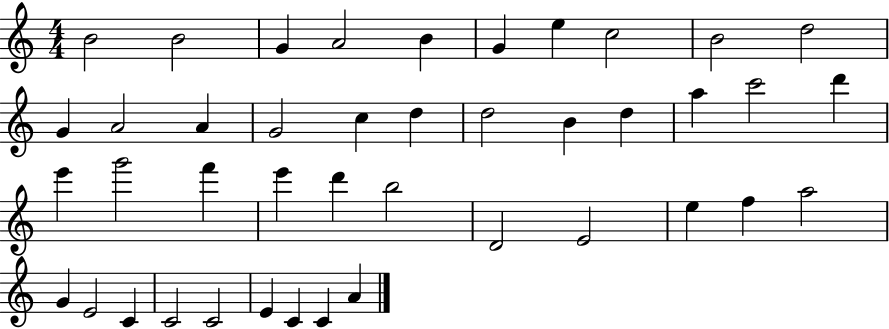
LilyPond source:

{
  \clef treble
  \numericTimeSignature
  \time 4/4
  \key c \major
  b'2 b'2 | g'4 a'2 b'4 | g'4 e''4 c''2 | b'2 d''2 | \break g'4 a'2 a'4 | g'2 c''4 d''4 | d''2 b'4 d''4 | a''4 c'''2 d'''4 | \break e'''4 g'''2 f'''4 | e'''4 d'''4 b''2 | d'2 e'2 | e''4 f''4 a''2 | \break g'4 e'2 c'4 | c'2 c'2 | e'4 c'4 c'4 a'4 | \bar "|."
}